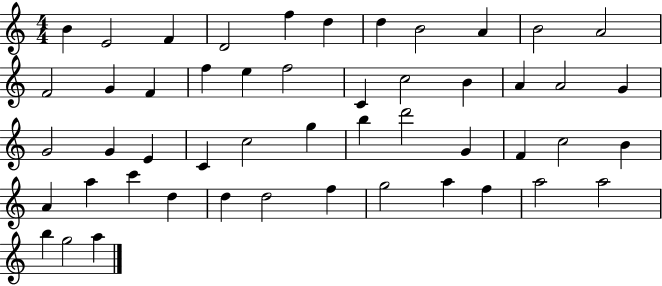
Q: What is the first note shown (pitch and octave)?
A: B4